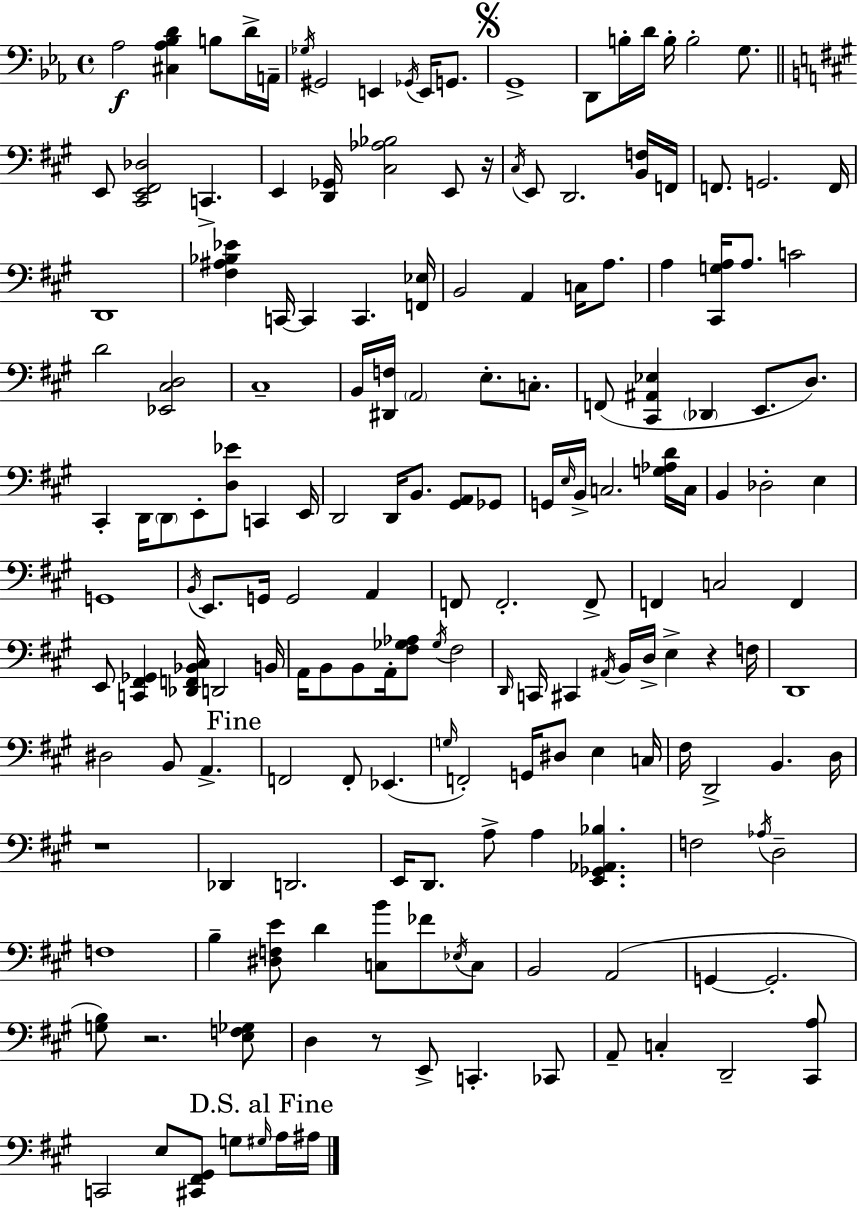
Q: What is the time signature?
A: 4/4